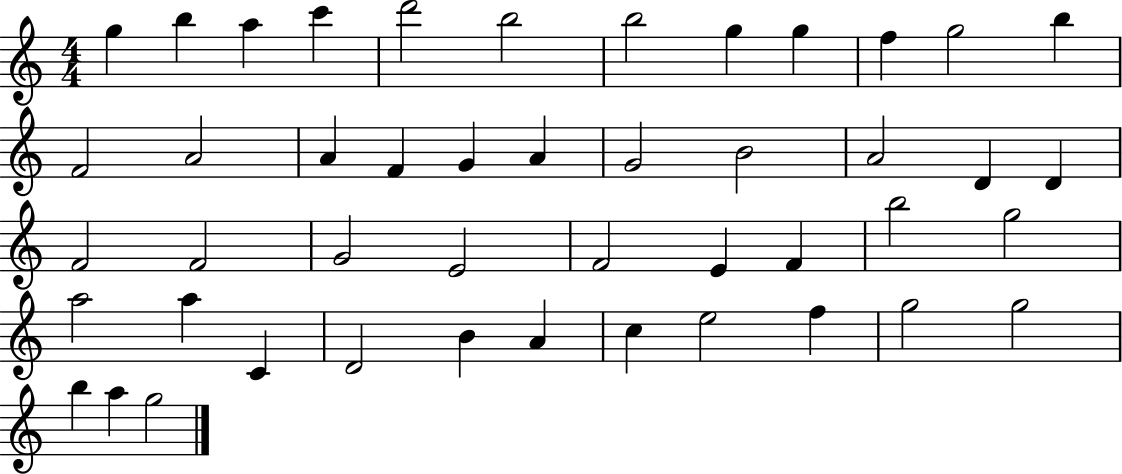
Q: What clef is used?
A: treble